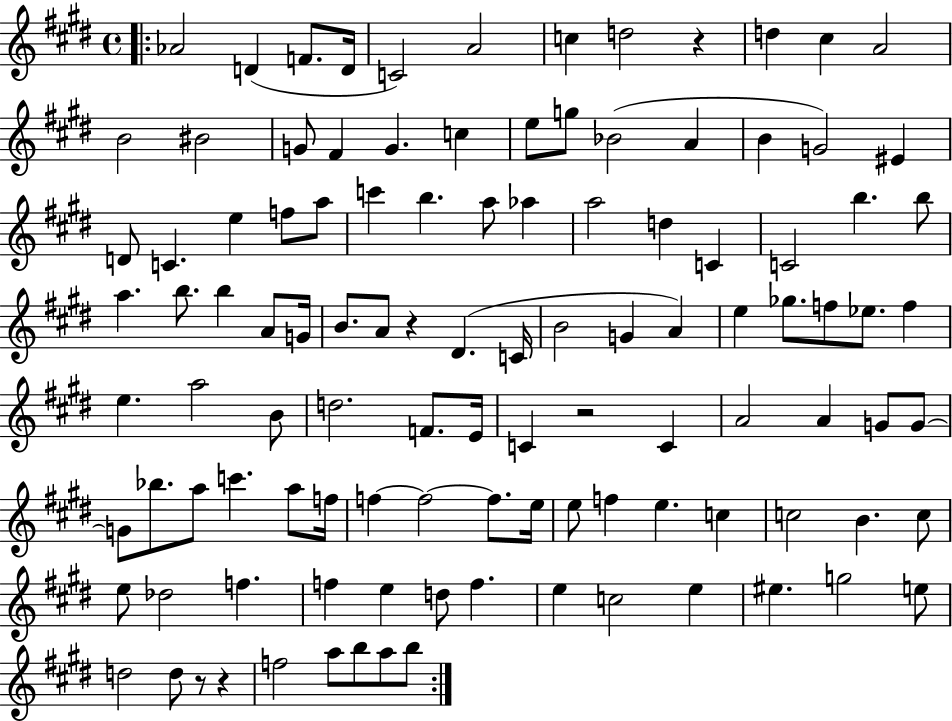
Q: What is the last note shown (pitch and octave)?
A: B5